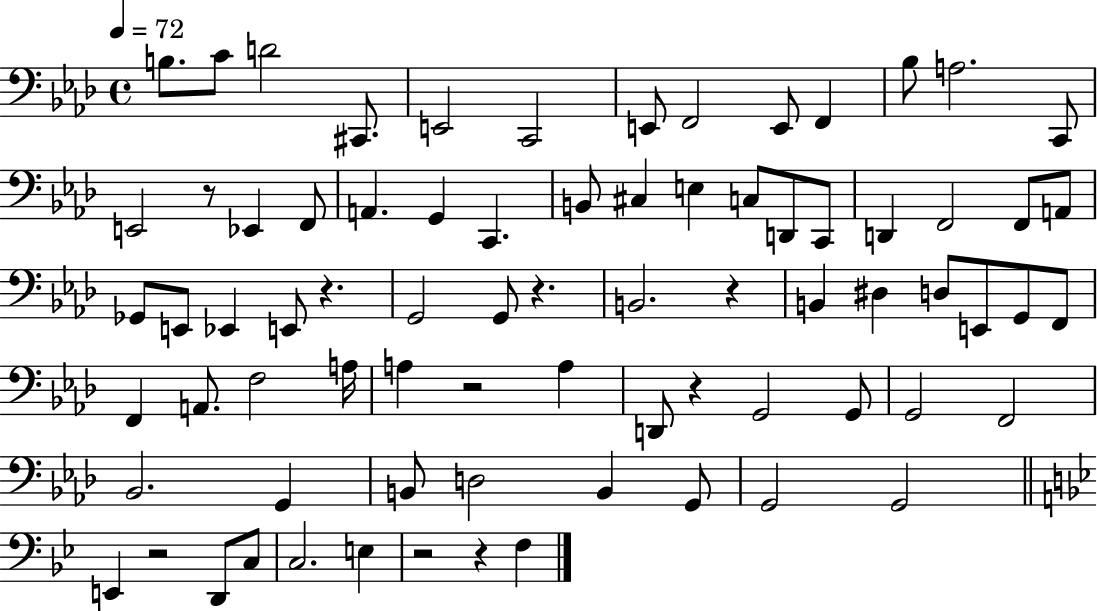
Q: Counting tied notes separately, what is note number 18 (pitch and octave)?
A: G2